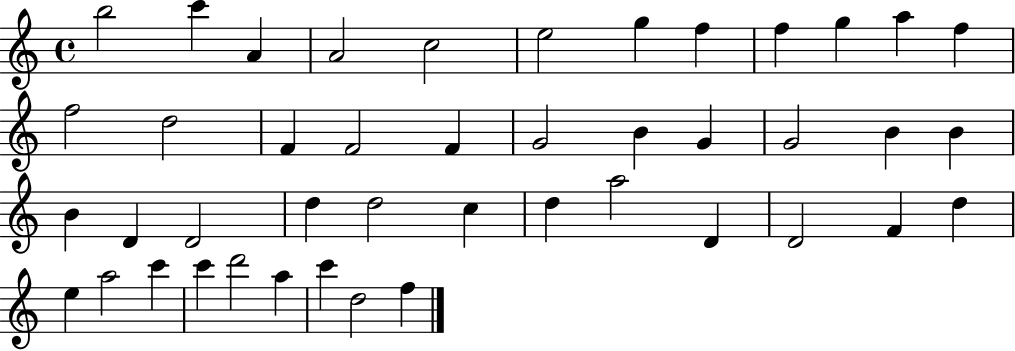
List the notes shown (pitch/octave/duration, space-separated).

B5/h C6/q A4/q A4/h C5/h E5/h G5/q F5/q F5/q G5/q A5/q F5/q F5/h D5/h F4/q F4/h F4/q G4/h B4/q G4/q G4/h B4/q B4/q B4/q D4/q D4/h D5/q D5/h C5/q D5/q A5/h D4/q D4/h F4/q D5/q E5/q A5/h C6/q C6/q D6/h A5/q C6/q D5/h F5/q